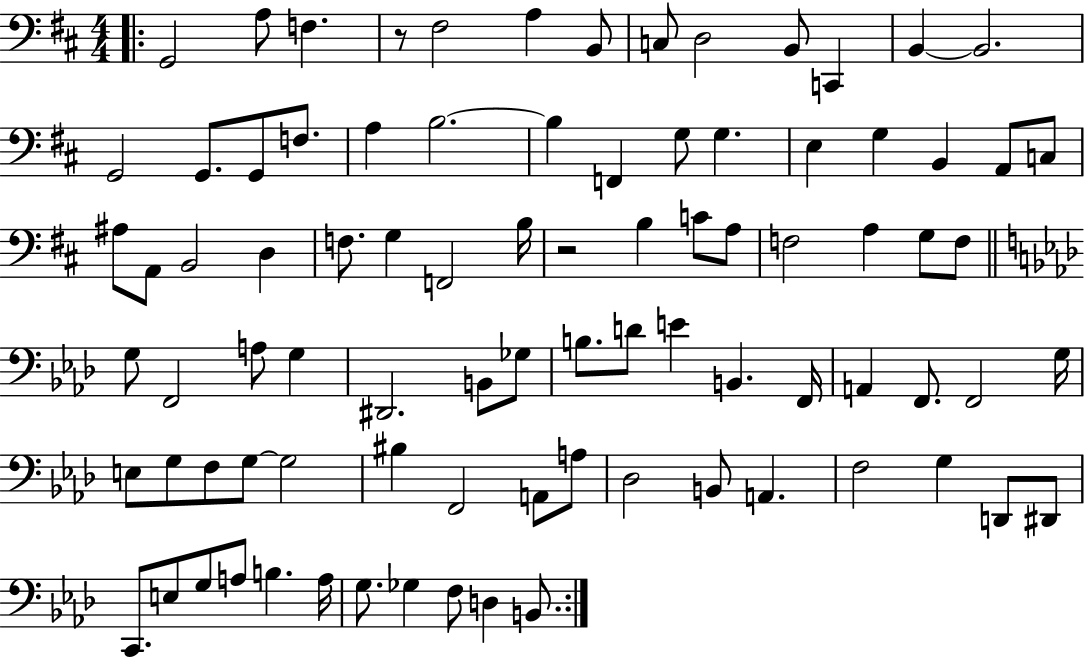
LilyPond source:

{
  \clef bass
  \numericTimeSignature
  \time 4/4
  \key d \major
  \repeat volta 2 { \bar ".|:" g,2 a8 f4. | r8 fis2 a4 b,8 | c8 d2 b,8 c,4 | b,4~ b,2. | \break g,2 g,8. g,8 f8. | a4 b2.~ | b4 f,4 g8 g4. | e4 g4 b,4 a,8 c8 | \break ais8 a,8 b,2 d4 | f8. g4 f,2 b16 | r2 b4 c'8 a8 | f2 a4 g8 f8 | \break \bar "||" \break \key f \minor g8 f,2 a8 g4 | dis,2. b,8 ges8 | b8. d'8 e'4 b,4. f,16 | a,4 f,8. f,2 g16 | \break e8 g8 f8 g8~ g2 | bis4 f,2 a,8 a8 | des2 b,8 a,4. | f2 g4 d,8 dis,8 | \break c,8. e8 g8 a8 b4. a16 | g8. ges4 f8 d4 b,8. | }
}